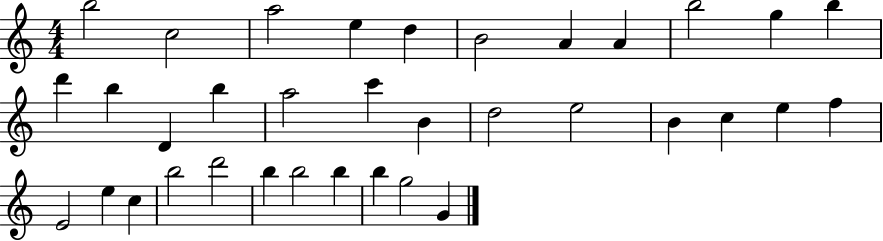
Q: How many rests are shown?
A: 0